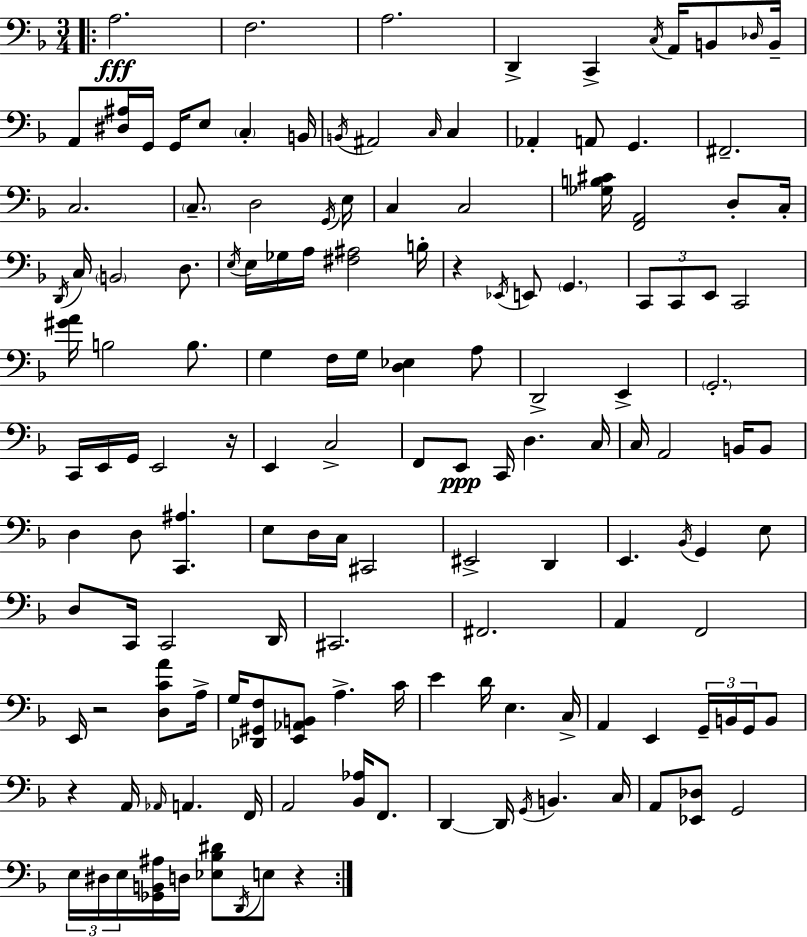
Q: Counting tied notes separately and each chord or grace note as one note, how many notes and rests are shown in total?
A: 146